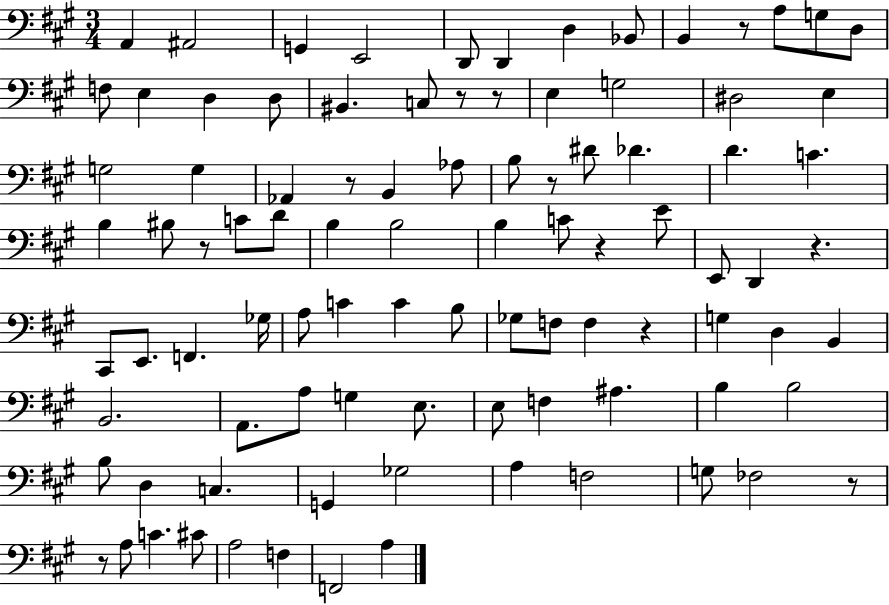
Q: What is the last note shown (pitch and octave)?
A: A3